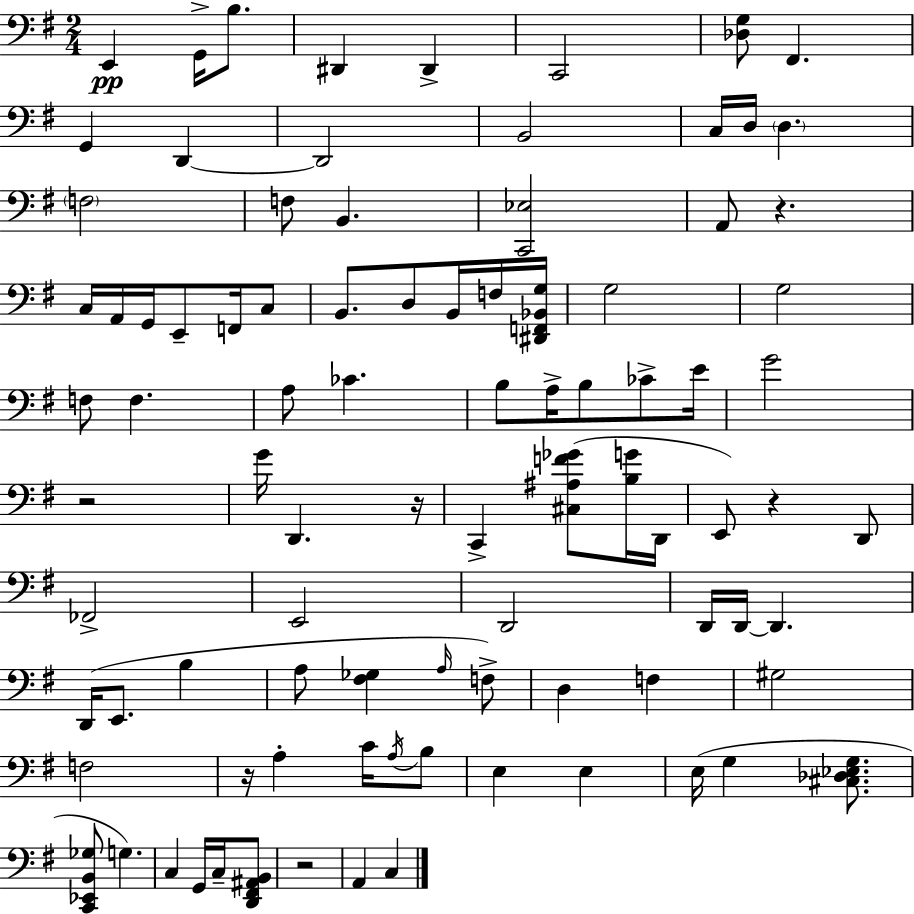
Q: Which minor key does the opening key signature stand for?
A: E minor